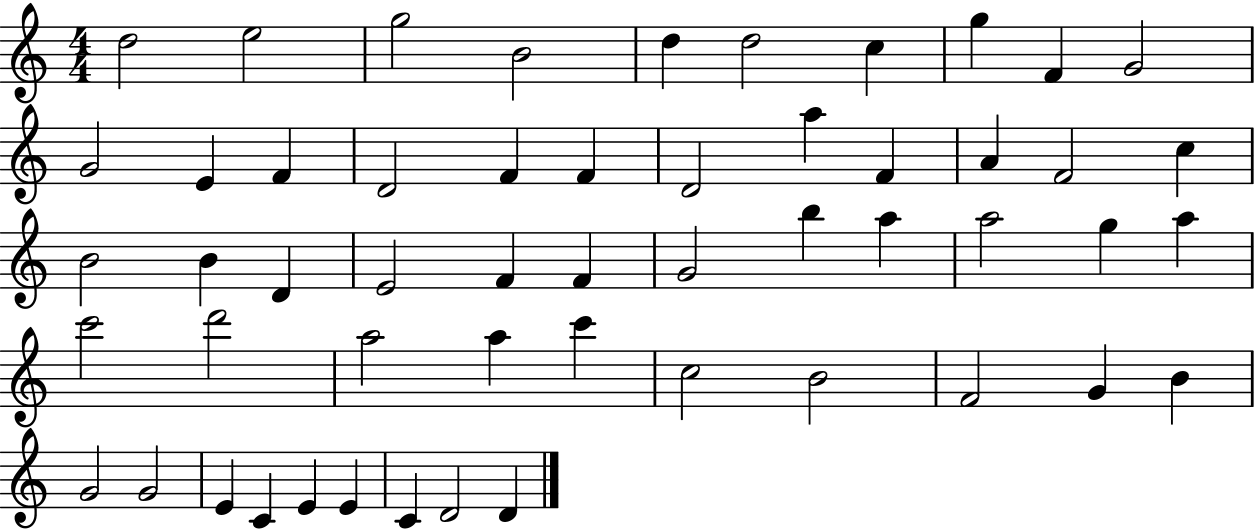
D5/h E5/h G5/h B4/h D5/q D5/h C5/q G5/q F4/q G4/h G4/h E4/q F4/q D4/h F4/q F4/q D4/h A5/q F4/q A4/q F4/h C5/q B4/h B4/q D4/q E4/h F4/q F4/q G4/h B5/q A5/q A5/h G5/q A5/q C6/h D6/h A5/h A5/q C6/q C5/h B4/h F4/h G4/q B4/q G4/h G4/h E4/q C4/q E4/q E4/q C4/q D4/h D4/q